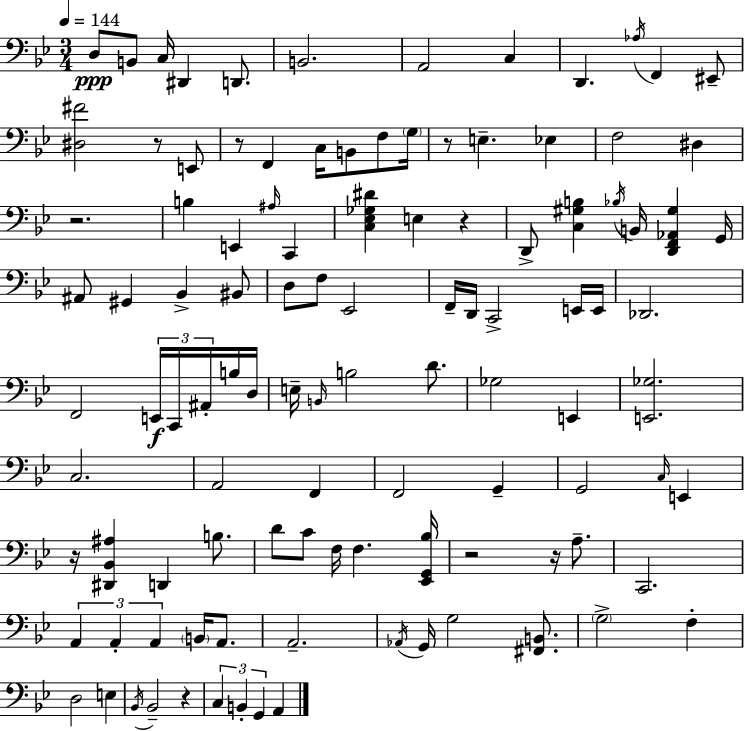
D3/e B2/e C3/s D#2/q D2/e. B2/h. A2/h C3/q D2/q. {Ab3/s} F2/q E#2/e [D#3,F#4]/h R/e E2/e R/e F2/q C3/s B2/e F3/e G3/s R/e E3/q. Eb3/q F3/h D#3/q R/h. B3/q E2/q {A#3/s} C2/q [C3,Eb3,Gb3,D#4]/q E3/q R/q D2/e [C3,G#3,B3]/q {Bb3/s} B2/s [D2,F2,Ab2,G#3]/q G2/s A#2/e G#2/q Bb2/q B#2/e D3/e F3/e Eb2/h F2/s D2/s C2/h E2/s E2/s Db2/h. F2/h 3(E2/s C2/s A#2/s) B3/s D3/s E3/s {B2/s} B3/h D4/e. Gb3/h E2/q [E2,Gb3]/h. C3/h. A2/h F2/q F2/h G2/q G2/h {C3/s} E2/q R/s [D#2,Bb2,A#3]/q D2/q B3/e. D4/e C4/e F3/s F3/q. [Eb2,G2,Bb3]/s R/h R/s A3/e. C2/h. 3(A2/q A2/q A2/q) B2/s A2/e. A2/h. {Ab2/s} G2/s G3/h [F#2,B2]/e. G3/h F3/q D3/h E3/q {Bb2/s} Bb2/h R/q 3(C3/q B2/q G2/q) A2/q